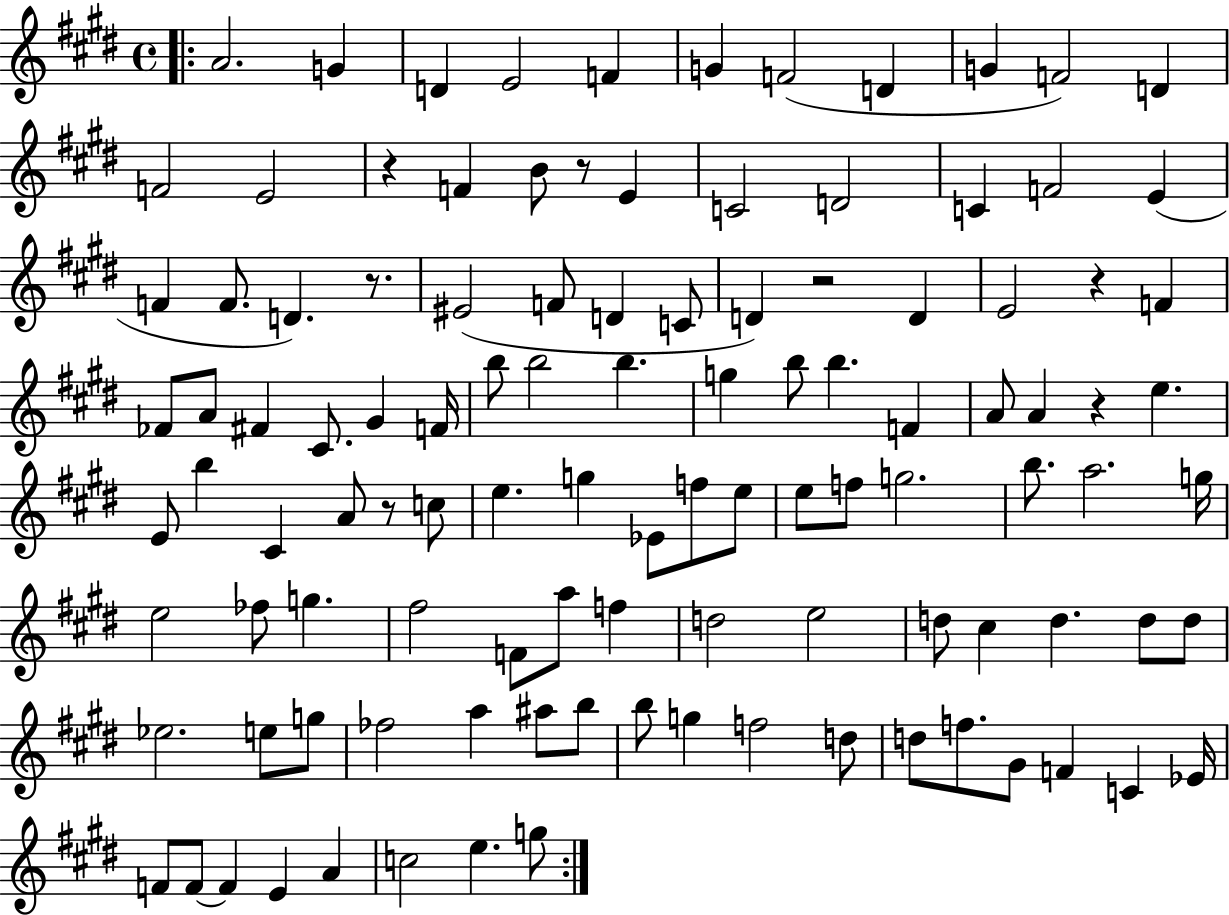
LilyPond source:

{
  \clef treble
  \time 4/4
  \defaultTimeSignature
  \key e \major
  \repeat volta 2 { \bar ".|:" a'2. g'4 | d'4 e'2 f'4 | g'4 f'2( d'4 | g'4 f'2) d'4 | \break f'2 e'2 | r4 f'4 b'8 r8 e'4 | c'2 d'2 | c'4 f'2 e'4( | \break f'4 f'8. d'4.) r8. | eis'2( f'8 d'4 c'8 | d'4) r2 d'4 | e'2 r4 f'4 | \break fes'8 a'8 fis'4 cis'8. gis'4 f'16 | b''8 b''2 b''4. | g''4 b''8 b''4. f'4 | a'8 a'4 r4 e''4. | \break e'8 b''4 cis'4 a'8 r8 c''8 | e''4. g''4 ees'8 f''8 e''8 | e''8 f''8 g''2. | b''8. a''2. g''16 | \break e''2 fes''8 g''4. | fis''2 f'8 a''8 f''4 | d''2 e''2 | d''8 cis''4 d''4. d''8 d''8 | \break ees''2. e''8 g''8 | fes''2 a''4 ais''8 b''8 | b''8 g''4 f''2 d''8 | d''8 f''8. gis'8 f'4 c'4 ees'16 | \break f'8 f'8~ f'4 e'4 a'4 | c''2 e''4. g''8 | }
}